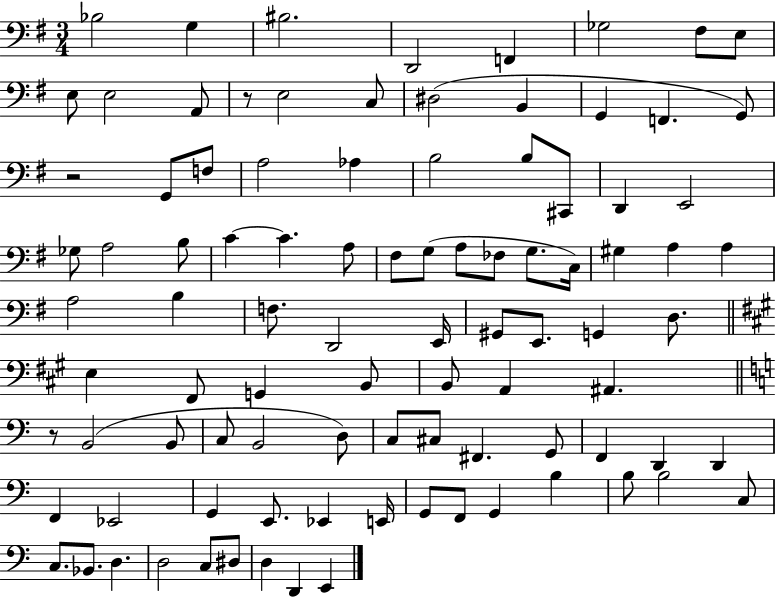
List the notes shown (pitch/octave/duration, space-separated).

Bb3/h G3/q B#3/h. D2/h F2/q Gb3/h F#3/e E3/e E3/e E3/h A2/e R/e E3/h C3/e D#3/h B2/q G2/q F2/q. G2/e R/h G2/e F3/e A3/h Ab3/q B3/h B3/e C#2/e D2/q E2/h Gb3/e A3/h B3/e C4/q C4/q. A3/e F#3/e G3/e A3/e Fb3/e G3/e. C3/s G#3/q A3/q A3/q A3/h B3/q F3/e. D2/h E2/s G#2/e E2/e. G2/q D3/e. E3/q F#2/e G2/q B2/e B2/e A2/q A#2/q. R/e B2/h B2/e C3/e B2/h D3/e C3/e C#3/e F#2/q. G2/e F2/q D2/q D2/q F2/q Eb2/h G2/q E2/e. Eb2/q E2/s G2/e F2/e G2/q B3/q B3/e B3/h C3/e C3/e. Bb2/e. D3/q. D3/h C3/e D#3/e D3/q D2/q E2/q